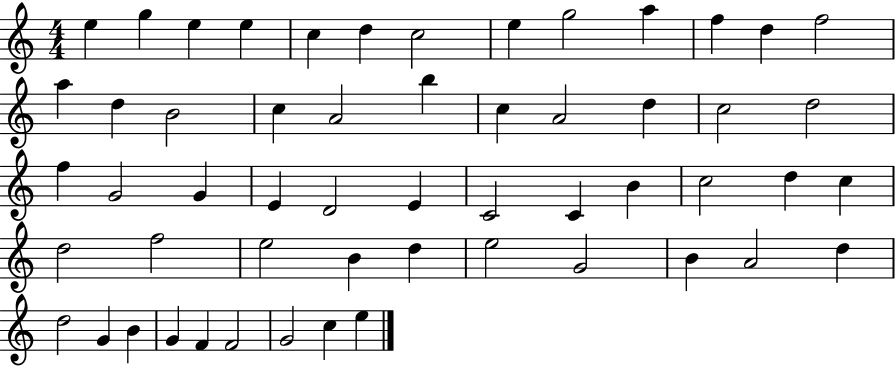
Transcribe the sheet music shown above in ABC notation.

X:1
T:
M:4/4
L:1/8
K:C
e2 g2 e2 e2 | c2 d2 c4 | e2 g4 a2 | f2 d2 f4 |
a2 d2 B4 | c2 A4 b2 | c2 A4 d2 | c4 d4 |
f2 G4 G2 | E2 D4 E2 | C4 C2 B2 | c4 d2 c2 |
d4 f4 | e4 B2 d2 | e4 G4 | B2 A4 d2 |
d4 G2 B2 | G2 F2 F4 | G4 c2 e2 |]